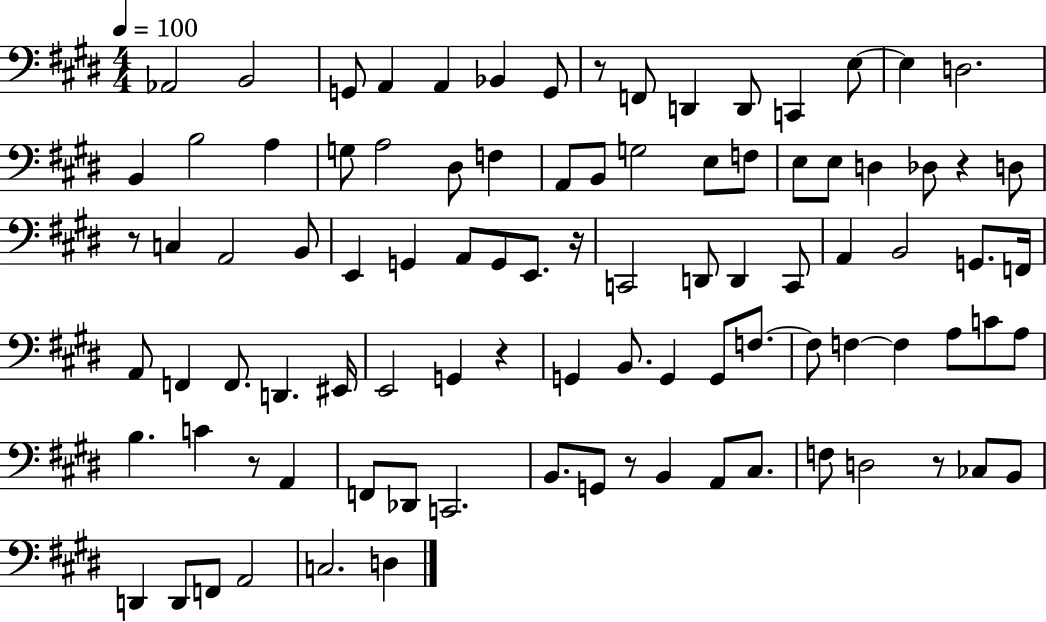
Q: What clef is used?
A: bass